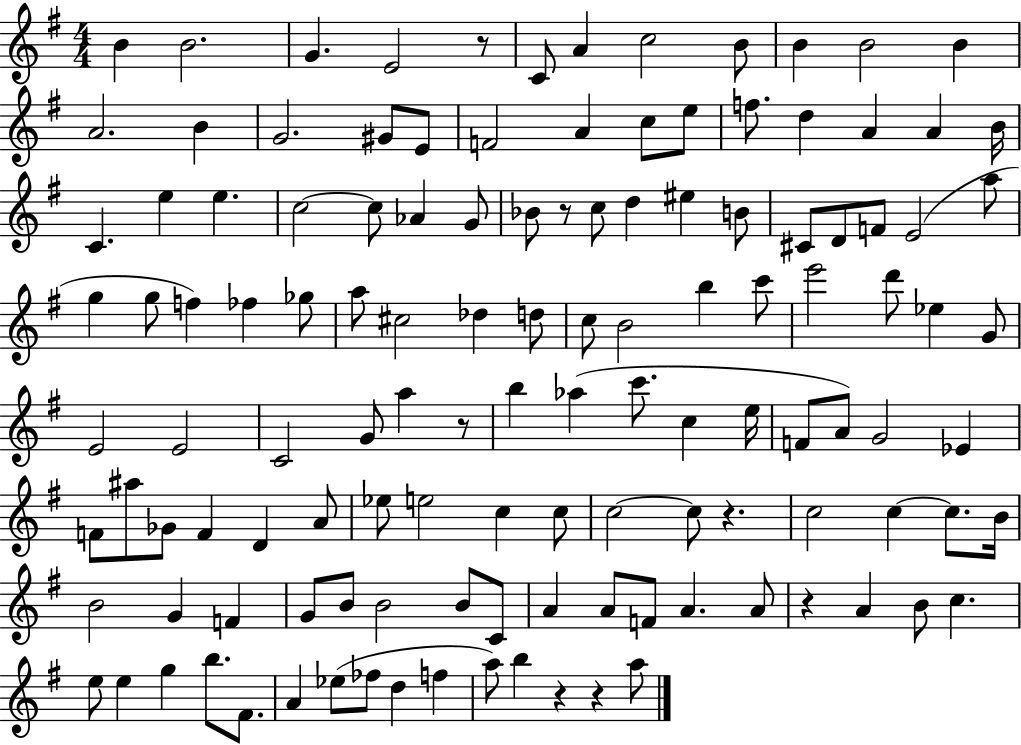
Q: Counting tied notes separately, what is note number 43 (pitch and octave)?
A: G5